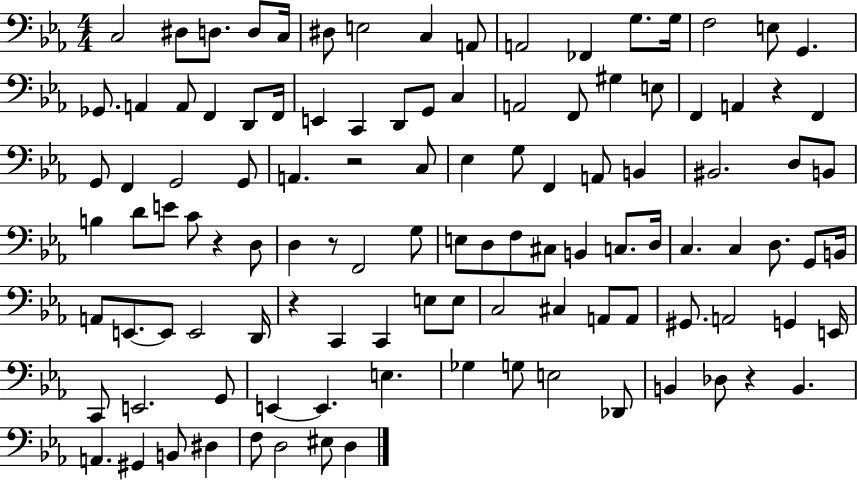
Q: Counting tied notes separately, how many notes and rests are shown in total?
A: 112